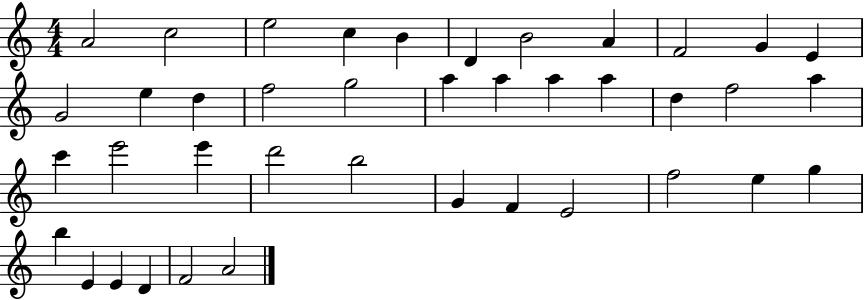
X:1
T:
M:4/4
L:1/8
K:C
A4 c4 | e4 c2 B2 | D2 B4 A2 | F4 G2 E2 |
G4 e2 d2 | f4 g4 | a2 a2 a2 a2 | d2 f4 a2 |
c'2 e'4 e'2 | d'4 b4 | G2 F2 E4 | f4 e2 g2 |
b2 E2 E2 D2 | F4 A4 |]